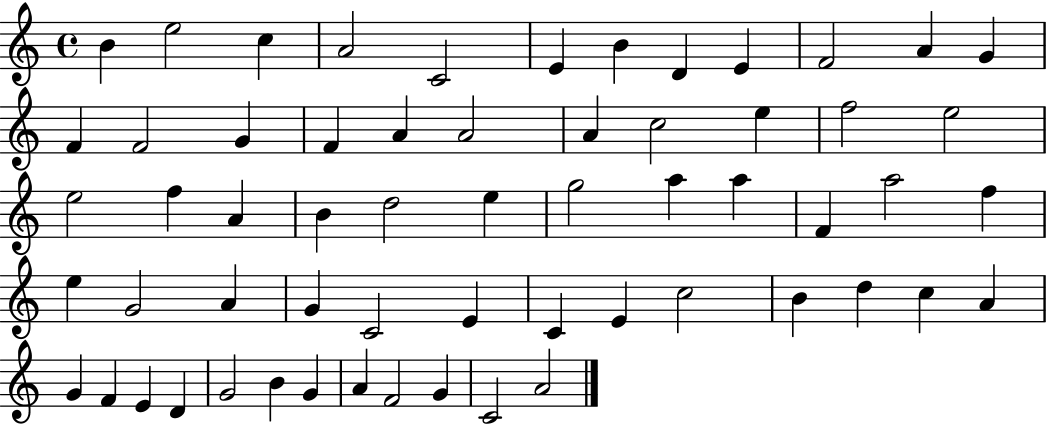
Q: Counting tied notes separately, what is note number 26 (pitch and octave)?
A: A4